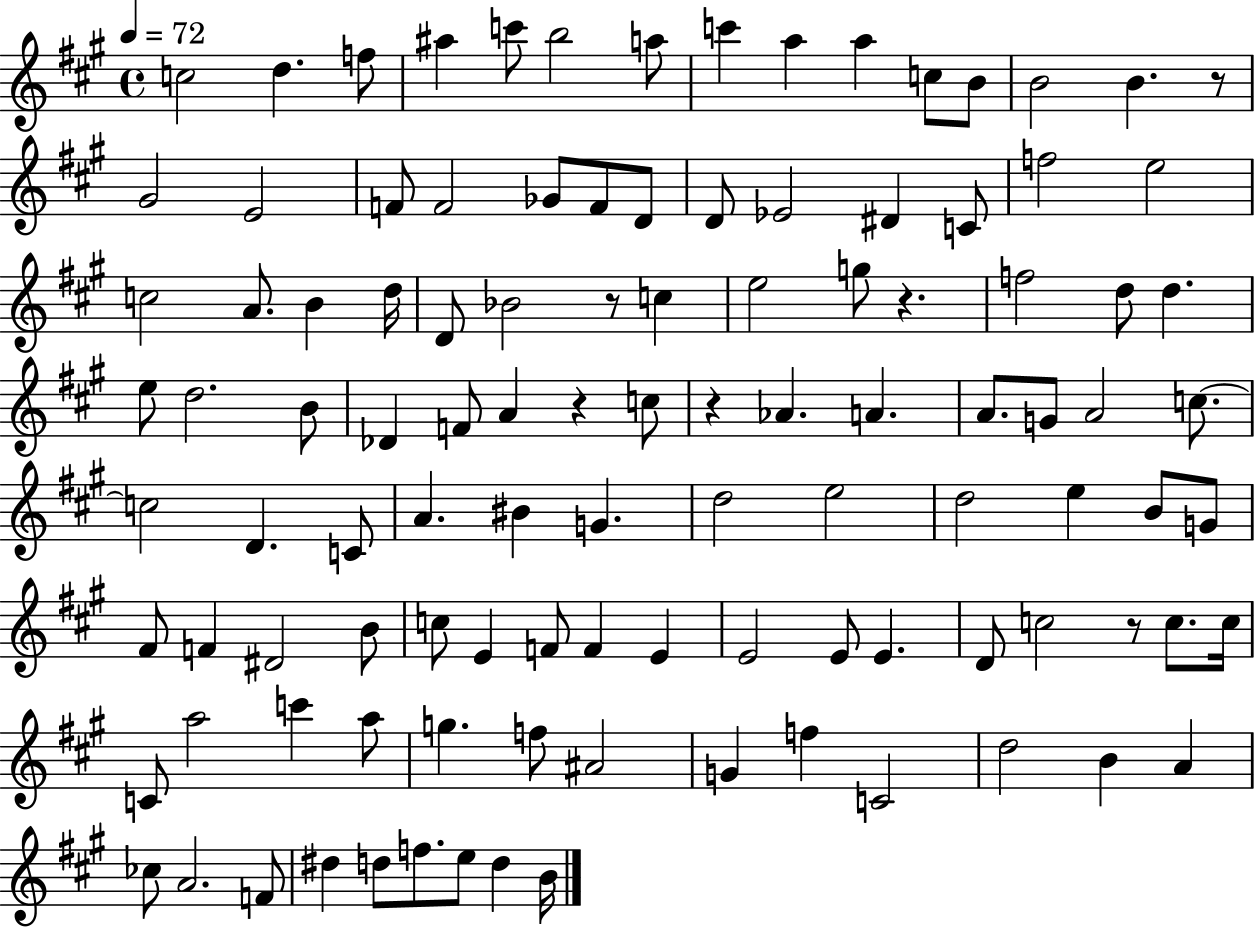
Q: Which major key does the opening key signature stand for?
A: A major